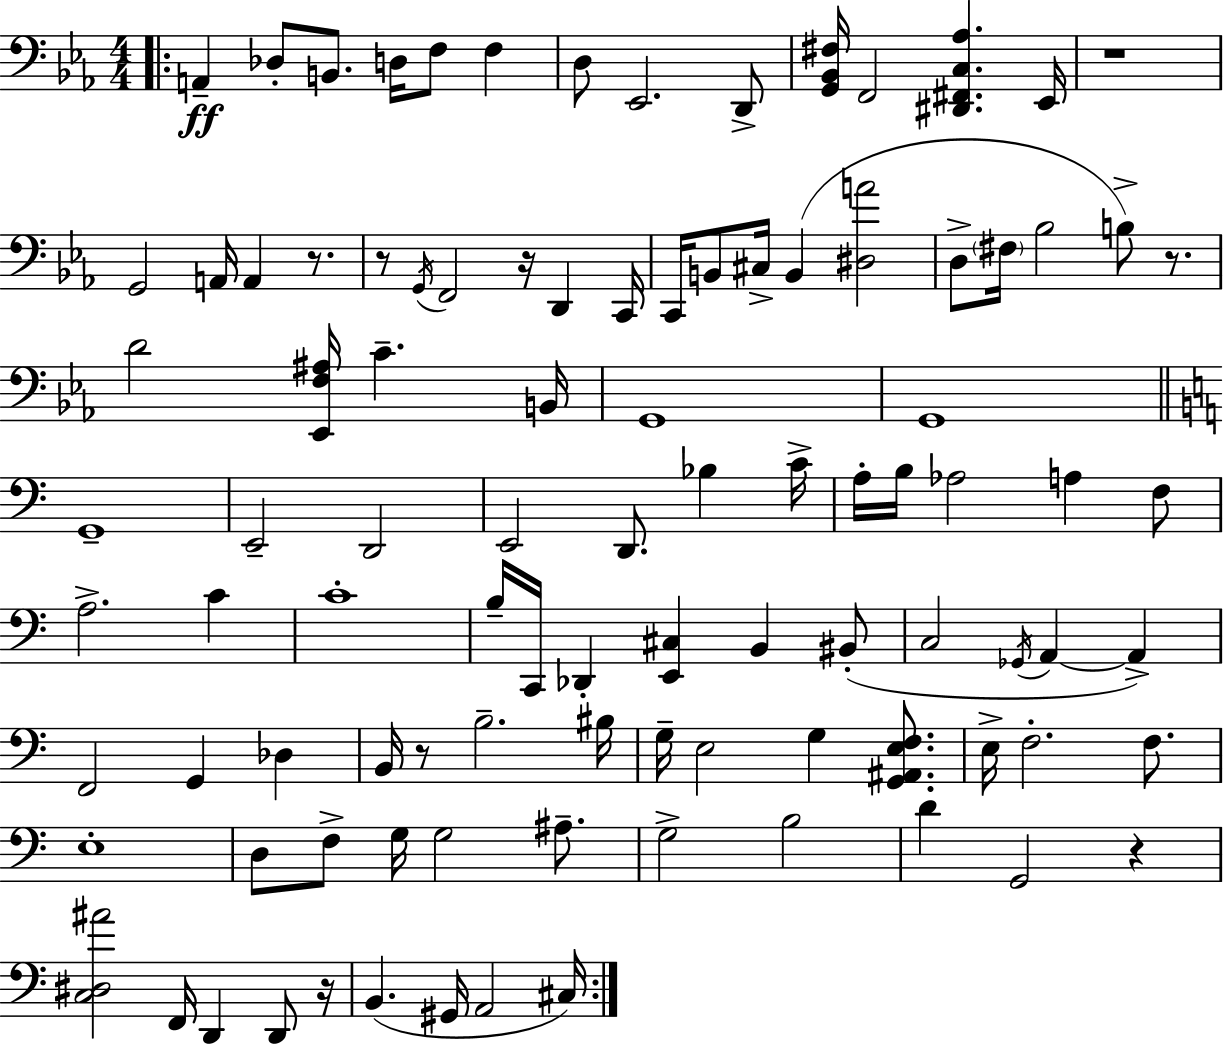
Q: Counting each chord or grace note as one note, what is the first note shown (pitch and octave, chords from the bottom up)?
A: A2